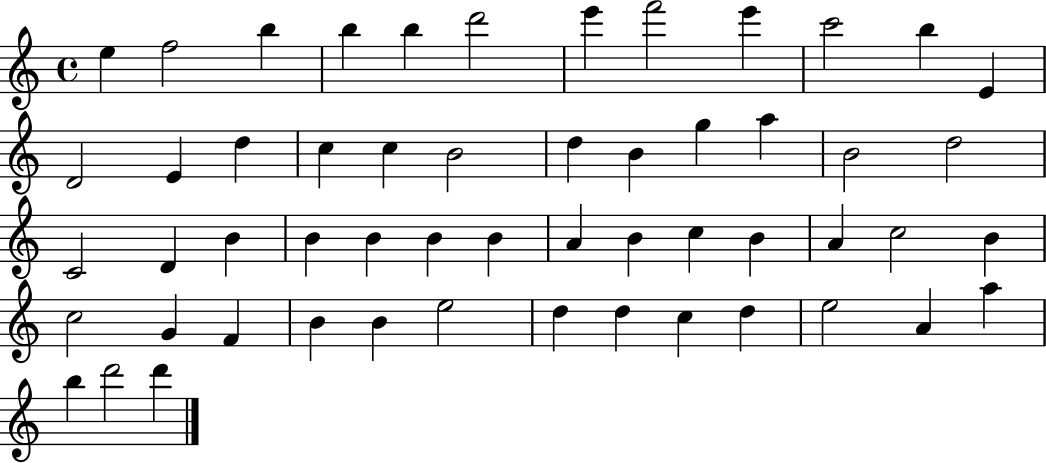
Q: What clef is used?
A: treble